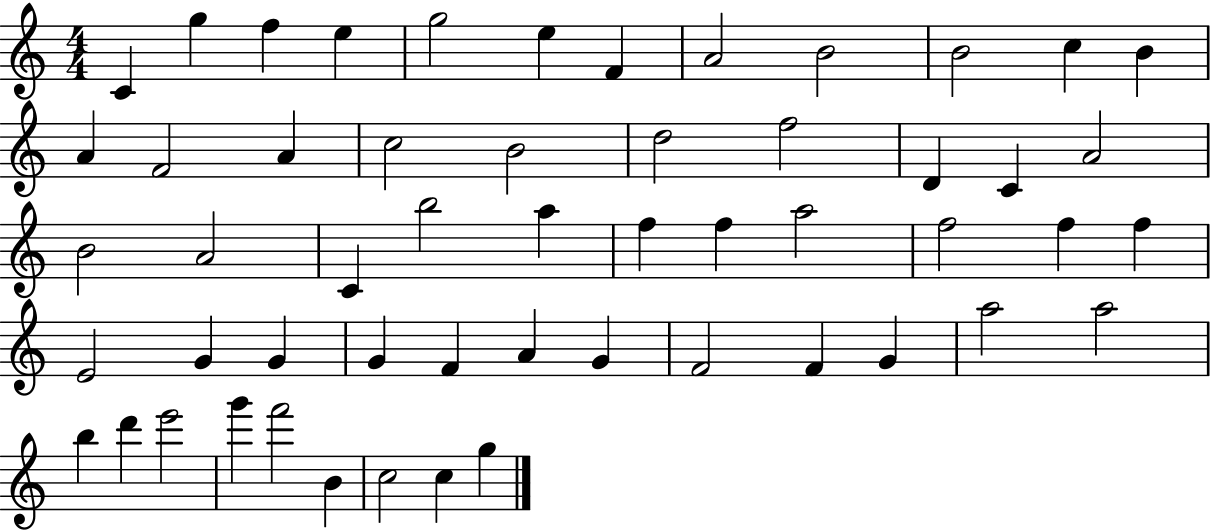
C4/q G5/q F5/q E5/q G5/h E5/q F4/q A4/h B4/h B4/h C5/q B4/q A4/q F4/h A4/q C5/h B4/h D5/h F5/h D4/q C4/q A4/h B4/h A4/h C4/q B5/h A5/q F5/q F5/q A5/h F5/h F5/q F5/q E4/h G4/q G4/q G4/q F4/q A4/q G4/q F4/h F4/q G4/q A5/h A5/h B5/q D6/q E6/h G6/q F6/h B4/q C5/h C5/q G5/q